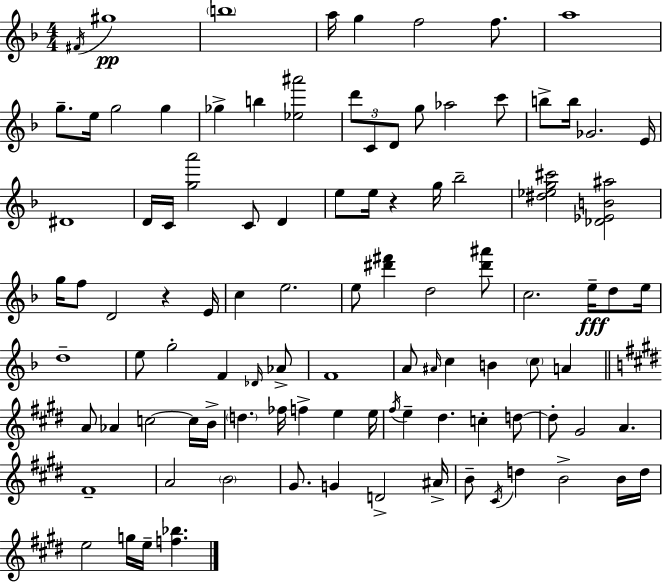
{
  \clef treble
  \numericTimeSignature
  \time 4/4
  \key f \major
  \acciaccatura { fis'16 }\pp gis''1 | \parenthesize b''1 | a''16 g''4 f''2 f''8. | a''1 | \break g''8.-- e''16 g''2 g''4 | ges''4-> b''4 <ees'' ais'''>2 | \tuplet 3/2 { d'''8 c'8 d'8 } g''8 aes''2 c'''8 | b''8-> b''16 ges'2. e'16 | \break dis'1 | d'16 c'16 <g'' a'''>2 c'8 d'4 | e''8 e''16 r4 g''16 bes''2-- | <dis'' ees'' g'' cis'''>2 <des' ees' b' ais''>2 | \break g''16 f''8 d'2 r4 e'16 | c''4 e''2. | e''8 <dis''' fis'''>4 d''2 <dis''' ais'''>8 | c''2. e''16--\fff d''8 e''16 | \break d''1-- | e''8 g''2-. f'4 \grace { des'16 } aes'8-> | f'1 | a'8 \grace { ais'16 } c''4 b'4 \parenthesize c''8 a'4 | \break \bar "||" \break \key e \major a'8 aes'4 c''2~ c''16 b'16-> | \parenthesize d''4. fes''16 f''4-> e''4 e''16 | \acciaccatura { fis''16 } e''4-- dis''4. c''4-. d''8~ | d''8-. gis'2 a'4. | \break fis'1-- | a'2 \parenthesize b'2 | gis'8. g'4 d'2-> ais'16-> | b'8-- \acciaccatura { cis'16 } d''4 b'2-> b'16 d''16 | \break e''2 g''16 e''16-- <f'' bes''>4. | \bar "|."
}